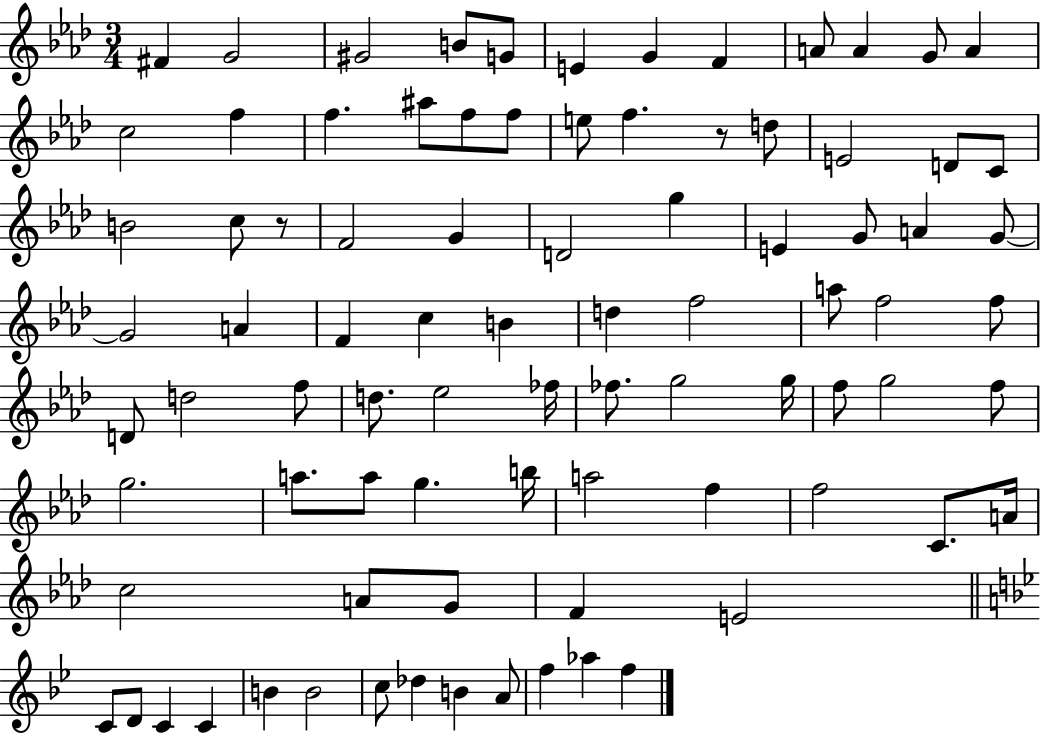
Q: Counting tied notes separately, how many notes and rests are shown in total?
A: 86